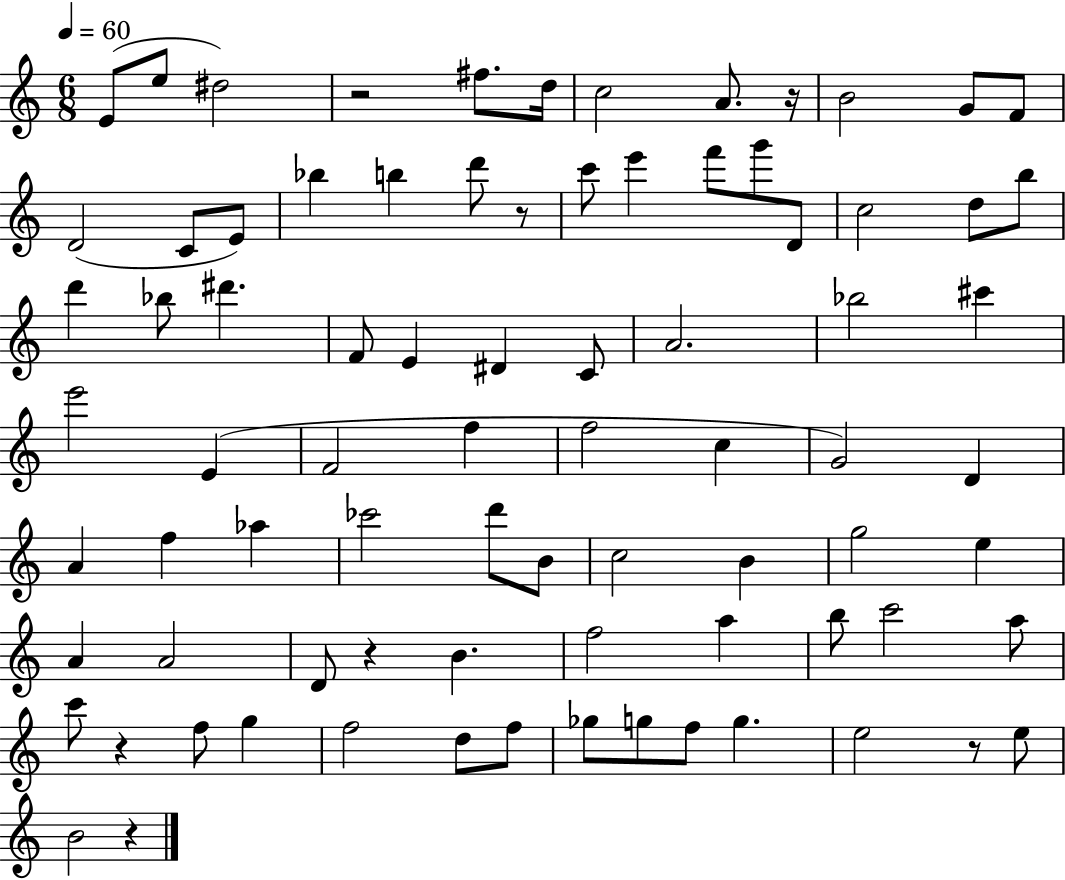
{
  \clef treble
  \numericTimeSignature
  \time 6/8
  \key c \major
  \tempo 4 = 60
  e'8( e''8 dis''2) | r2 fis''8. d''16 | c''2 a'8. r16 | b'2 g'8 f'8 | \break d'2( c'8 e'8) | bes''4 b''4 d'''8 r8 | c'''8 e'''4 f'''8 g'''8 d'8 | c''2 d''8 b''8 | \break d'''4 bes''8 dis'''4. | f'8 e'4 dis'4 c'8 | a'2. | bes''2 cis'''4 | \break e'''2 e'4( | f'2 f''4 | f''2 c''4 | g'2) d'4 | \break a'4 f''4 aes''4 | ces'''2 d'''8 b'8 | c''2 b'4 | g''2 e''4 | \break a'4 a'2 | d'8 r4 b'4. | f''2 a''4 | b''8 c'''2 a''8 | \break c'''8 r4 f''8 g''4 | f''2 d''8 f''8 | ges''8 g''8 f''8 g''4. | e''2 r8 e''8 | \break b'2 r4 | \bar "|."
}